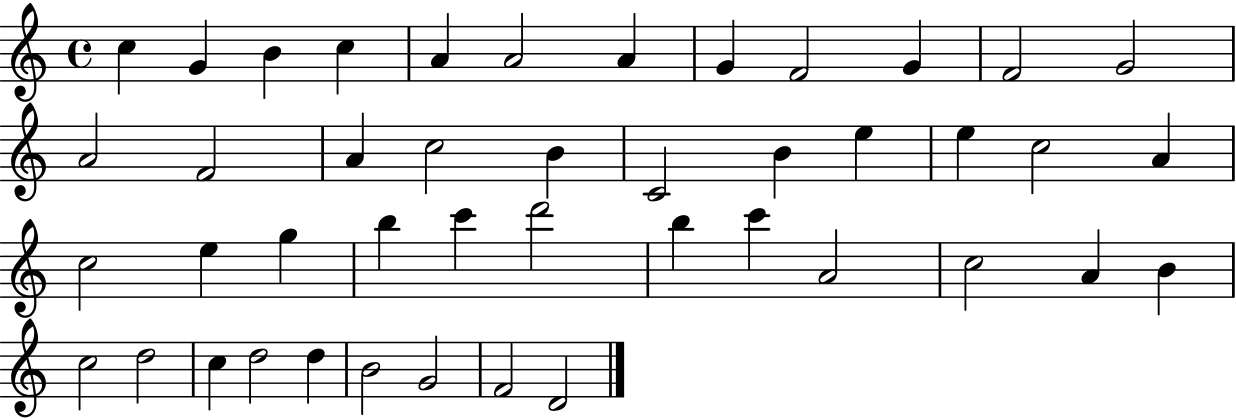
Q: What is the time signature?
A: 4/4